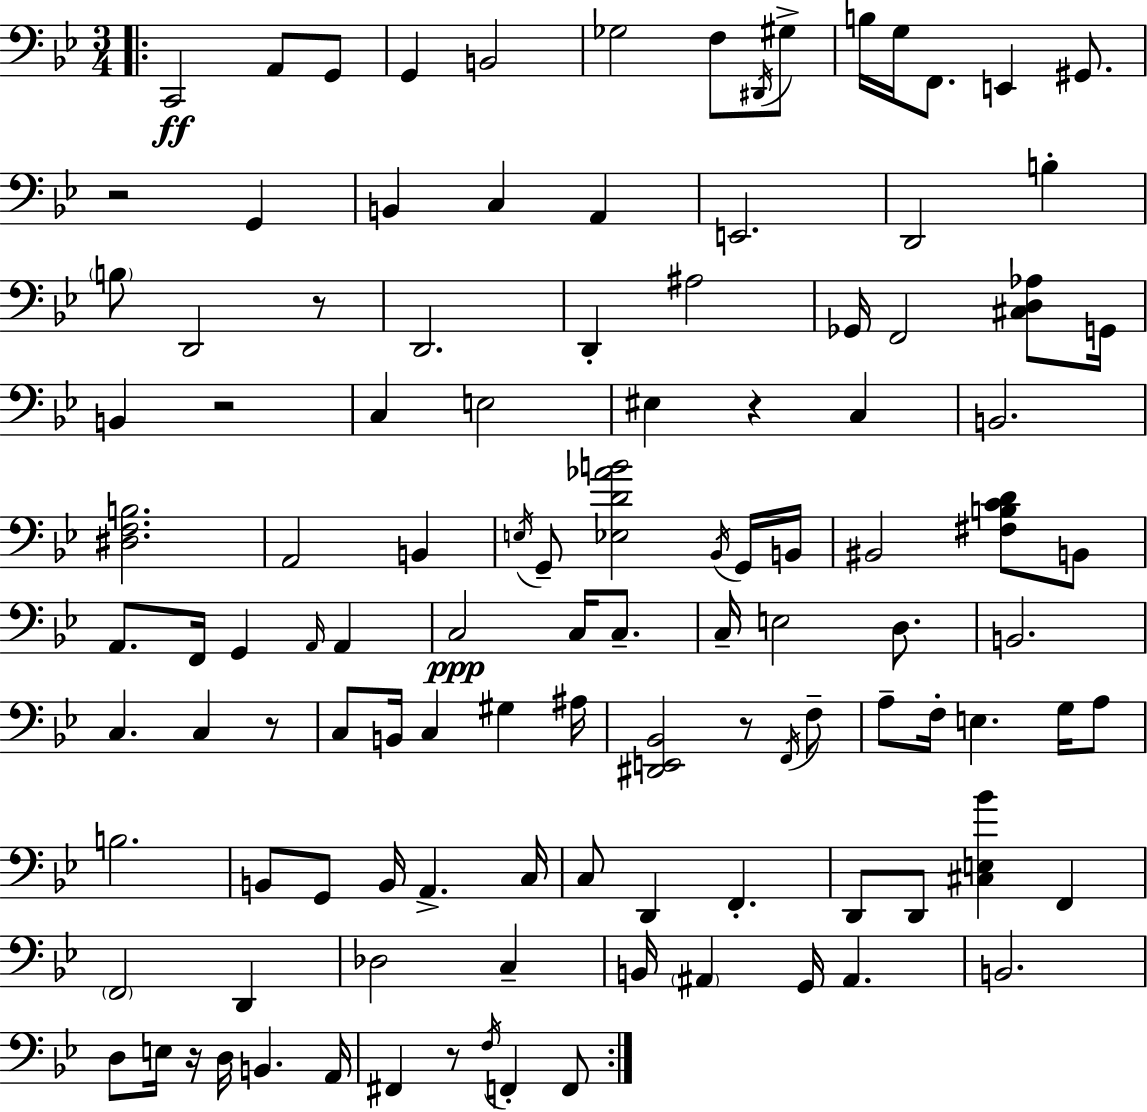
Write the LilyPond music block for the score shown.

{
  \clef bass
  \numericTimeSignature
  \time 3/4
  \key bes \major
  \repeat volta 2 { \bar ".|:" c,2\ff a,8 g,8 | g,4 b,2 | ges2 f8 \acciaccatura { dis,16 } gis8-> | b16 g16 f,8. e,4 gis,8. | \break r2 g,4 | b,4 c4 a,4 | e,2. | d,2 b4-. | \break \parenthesize b8 d,2 r8 | d,2. | d,4-. ais2 | ges,16 f,2 <cis d aes>8 g,16 | \break b,4 r2 | c4 e2 | eis4 r4 c4 | b,2. | \break <dis f b>2. | a,2 b,4 | \acciaccatura { e16 } g,8-- <ees d' aes' b'>2 \acciaccatura { bes,16 } g,16 b,16 | bis,2 <fis b c' d'>8 b,8 | \break a,8. f,16 g,4 \grace { a,16 } a,4 | c2\ppp c16 c8.-- | c16-- e2 d8. | b,2. | \break c4. c4 r8 | c8 b,16 c4 gis4 ais16 | <dis, e, bes,>2 r8 \acciaccatura { f,16 } f8-- | a8-- f16-. e4. g16 a8 | \break b2. | b,8 g,8 b,16 a,4.-> c16 | c8 d,4 f,4.-. | d,8 d,8 <cis e bes'>4 f,4 | \break \parenthesize f,2 d,4 | des2 c4-- | b,16 \parenthesize ais,4 g,16 ais,4. | b,2. | \break d8 e16 r16 d16 b,4. a,16 | fis,4 r8 \acciaccatura { f16 } f,4-. f,8 | }
}